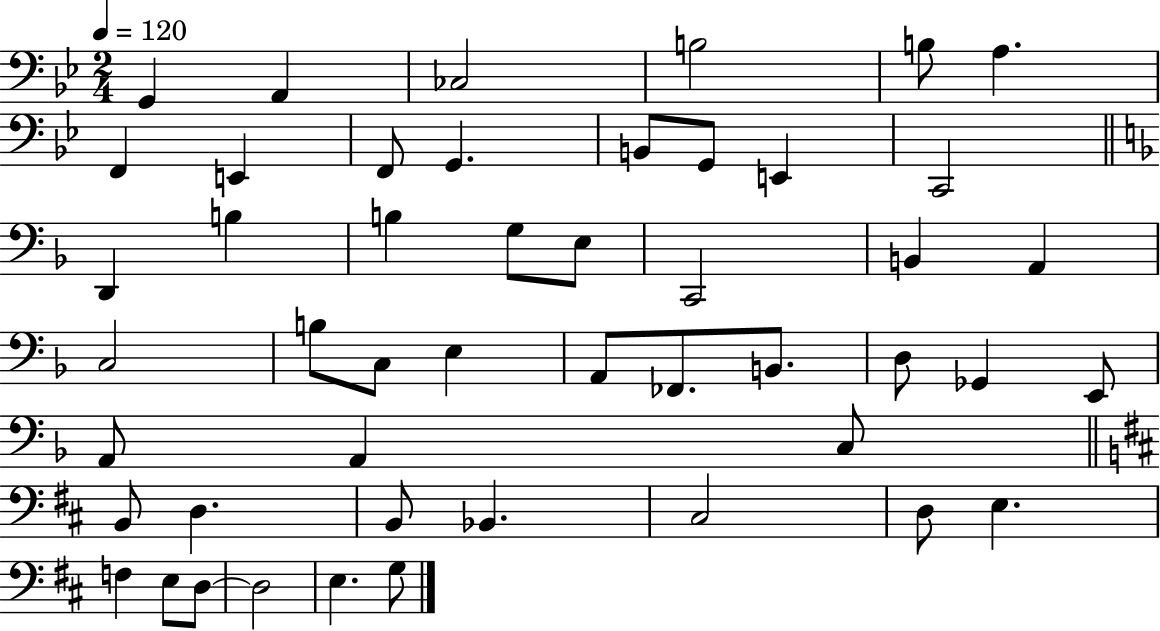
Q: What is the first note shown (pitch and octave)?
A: G2